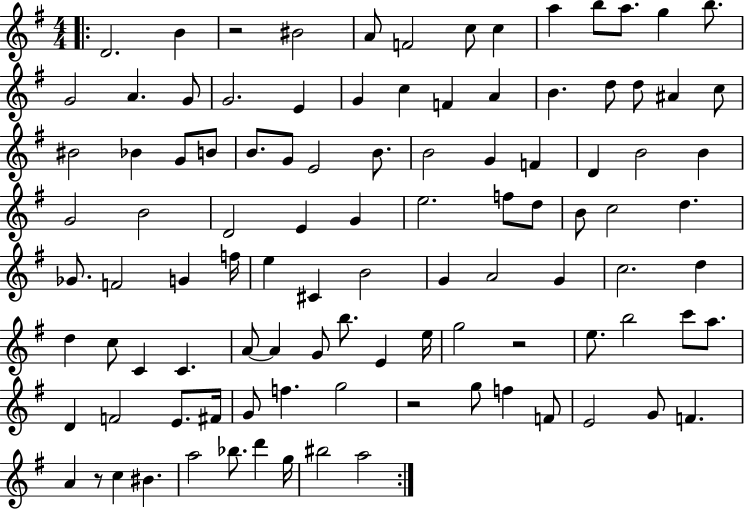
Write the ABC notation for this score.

X:1
T:
M:4/4
L:1/8
K:G
|: D6 B2 | z4 ^B4 | A =F4 c c2 | a2 b a3/2 g2 b3/2 |
G4 A3 G | G6 E2 | G2 c2 =F2 A2 | B3 d d ^A2 c |
^B4 _B2 G =B | B3/2 G E4 B3/2 | B4 G2 =F2 | D2 B4 B2 |
G4 B4 | D4 E2 G2 | e6 =f d | B c4 d3 |
_G3/2 =F4 =G2 =f/2 | e2 ^C2 B4 | G2 A4 G2 | c6 d2 |
d2 c C2 C3 | A- A2 G b3/2 E2 e/2 | g4 z4 | e3/2 b4 c' a3/2 |
D2 =F4 E3/2 ^F/2 | G =f3 g4 | z4 g =f2 =F | E4 G =F3 |
A2 z c2 ^B3 | a4 _b3/2 d'2 g/2 | ^b4 a4 :|